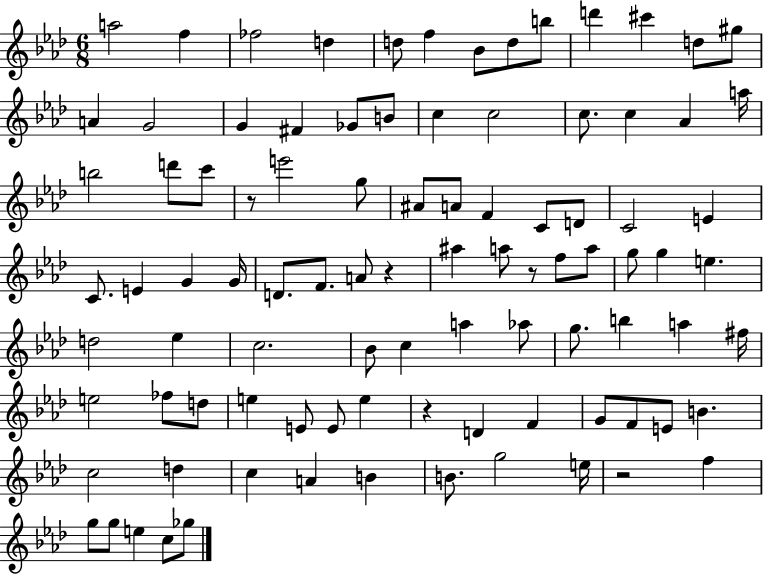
A5/h F5/q Fb5/h D5/q D5/e F5/q Bb4/e D5/e B5/e D6/q C#6/q D5/e G#5/e A4/q G4/h G4/q F#4/q Gb4/e B4/e C5/q C5/h C5/e. C5/q Ab4/q A5/s B5/h D6/e C6/e R/e E6/h G5/e A#4/e A4/e F4/q C4/e D4/e C4/h E4/q C4/e. E4/q G4/q G4/s D4/e. F4/e. A4/e R/q A#5/q A5/e R/e F5/e A5/e G5/e G5/q E5/q. D5/h Eb5/q C5/h. Bb4/e C5/q A5/q Ab5/e G5/e. B5/q A5/q F#5/s E5/h Fb5/e D5/e E5/q E4/e E4/e E5/q R/q D4/q F4/q G4/e F4/e E4/e B4/q. C5/h D5/q C5/q A4/q B4/q B4/e. G5/h E5/s R/h F5/q G5/e G5/e E5/q C5/e Gb5/e